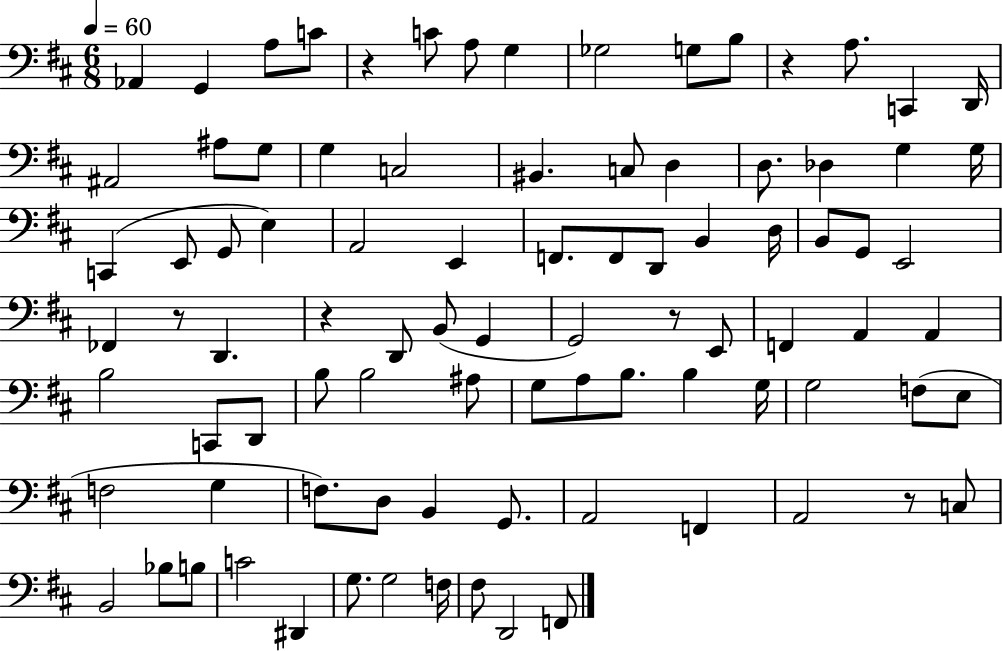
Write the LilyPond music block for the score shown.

{
  \clef bass
  \numericTimeSignature
  \time 6/8
  \key d \major
  \tempo 4 = 60
  aes,4 g,4 a8 c'8 | r4 c'8 a8 g4 | ges2 g8 b8 | r4 a8. c,4 d,16 | \break ais,2 ais8 g8 | g4 c2 | bis,4. c8 d4 | d8. des4 g4 g16 | \break c,4( e,8 g,8 e4) | a,2 e,4 | f,8. f,8 d,8 b,4 d16 | b,8 g,8 e,2 | \break fes,4 r8 d,4. | r4 d,8 b,8( g,4 | g,2) r8 e,8 | f,4 a,4 a,4 | \break b2 c,8 d,8 | b8 b2 ais8 | g8 a8 b8. b4 g16 | g2 f8( e8 | \break f2 g4 | f8.) d8 b,4 g,8. | a,2 f,4 | a,2 r8 c8 | \break b,2 bes8 b8 | c'2 dis,4 | g8. g2 f16 | fis8 d,2 f,8 | \break \bar "|."
}